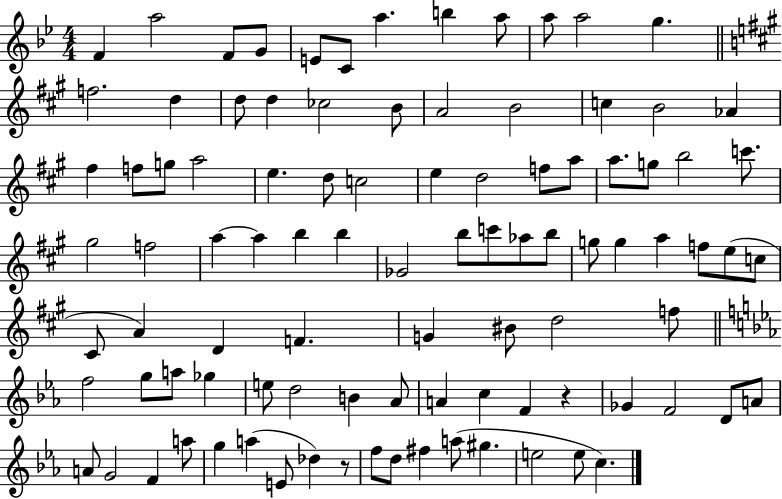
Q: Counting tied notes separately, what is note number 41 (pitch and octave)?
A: A5